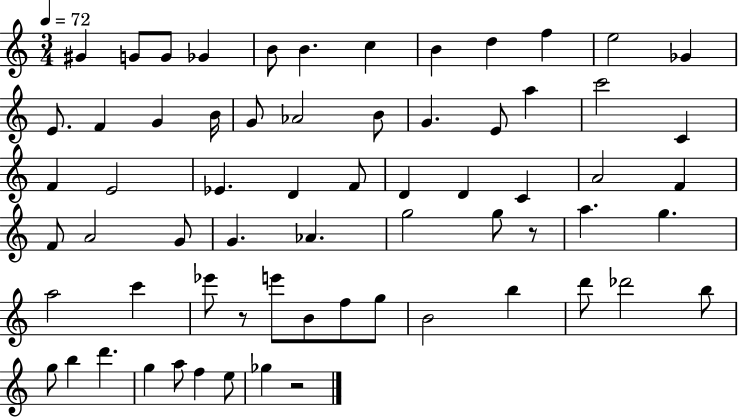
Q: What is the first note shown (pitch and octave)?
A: G#4